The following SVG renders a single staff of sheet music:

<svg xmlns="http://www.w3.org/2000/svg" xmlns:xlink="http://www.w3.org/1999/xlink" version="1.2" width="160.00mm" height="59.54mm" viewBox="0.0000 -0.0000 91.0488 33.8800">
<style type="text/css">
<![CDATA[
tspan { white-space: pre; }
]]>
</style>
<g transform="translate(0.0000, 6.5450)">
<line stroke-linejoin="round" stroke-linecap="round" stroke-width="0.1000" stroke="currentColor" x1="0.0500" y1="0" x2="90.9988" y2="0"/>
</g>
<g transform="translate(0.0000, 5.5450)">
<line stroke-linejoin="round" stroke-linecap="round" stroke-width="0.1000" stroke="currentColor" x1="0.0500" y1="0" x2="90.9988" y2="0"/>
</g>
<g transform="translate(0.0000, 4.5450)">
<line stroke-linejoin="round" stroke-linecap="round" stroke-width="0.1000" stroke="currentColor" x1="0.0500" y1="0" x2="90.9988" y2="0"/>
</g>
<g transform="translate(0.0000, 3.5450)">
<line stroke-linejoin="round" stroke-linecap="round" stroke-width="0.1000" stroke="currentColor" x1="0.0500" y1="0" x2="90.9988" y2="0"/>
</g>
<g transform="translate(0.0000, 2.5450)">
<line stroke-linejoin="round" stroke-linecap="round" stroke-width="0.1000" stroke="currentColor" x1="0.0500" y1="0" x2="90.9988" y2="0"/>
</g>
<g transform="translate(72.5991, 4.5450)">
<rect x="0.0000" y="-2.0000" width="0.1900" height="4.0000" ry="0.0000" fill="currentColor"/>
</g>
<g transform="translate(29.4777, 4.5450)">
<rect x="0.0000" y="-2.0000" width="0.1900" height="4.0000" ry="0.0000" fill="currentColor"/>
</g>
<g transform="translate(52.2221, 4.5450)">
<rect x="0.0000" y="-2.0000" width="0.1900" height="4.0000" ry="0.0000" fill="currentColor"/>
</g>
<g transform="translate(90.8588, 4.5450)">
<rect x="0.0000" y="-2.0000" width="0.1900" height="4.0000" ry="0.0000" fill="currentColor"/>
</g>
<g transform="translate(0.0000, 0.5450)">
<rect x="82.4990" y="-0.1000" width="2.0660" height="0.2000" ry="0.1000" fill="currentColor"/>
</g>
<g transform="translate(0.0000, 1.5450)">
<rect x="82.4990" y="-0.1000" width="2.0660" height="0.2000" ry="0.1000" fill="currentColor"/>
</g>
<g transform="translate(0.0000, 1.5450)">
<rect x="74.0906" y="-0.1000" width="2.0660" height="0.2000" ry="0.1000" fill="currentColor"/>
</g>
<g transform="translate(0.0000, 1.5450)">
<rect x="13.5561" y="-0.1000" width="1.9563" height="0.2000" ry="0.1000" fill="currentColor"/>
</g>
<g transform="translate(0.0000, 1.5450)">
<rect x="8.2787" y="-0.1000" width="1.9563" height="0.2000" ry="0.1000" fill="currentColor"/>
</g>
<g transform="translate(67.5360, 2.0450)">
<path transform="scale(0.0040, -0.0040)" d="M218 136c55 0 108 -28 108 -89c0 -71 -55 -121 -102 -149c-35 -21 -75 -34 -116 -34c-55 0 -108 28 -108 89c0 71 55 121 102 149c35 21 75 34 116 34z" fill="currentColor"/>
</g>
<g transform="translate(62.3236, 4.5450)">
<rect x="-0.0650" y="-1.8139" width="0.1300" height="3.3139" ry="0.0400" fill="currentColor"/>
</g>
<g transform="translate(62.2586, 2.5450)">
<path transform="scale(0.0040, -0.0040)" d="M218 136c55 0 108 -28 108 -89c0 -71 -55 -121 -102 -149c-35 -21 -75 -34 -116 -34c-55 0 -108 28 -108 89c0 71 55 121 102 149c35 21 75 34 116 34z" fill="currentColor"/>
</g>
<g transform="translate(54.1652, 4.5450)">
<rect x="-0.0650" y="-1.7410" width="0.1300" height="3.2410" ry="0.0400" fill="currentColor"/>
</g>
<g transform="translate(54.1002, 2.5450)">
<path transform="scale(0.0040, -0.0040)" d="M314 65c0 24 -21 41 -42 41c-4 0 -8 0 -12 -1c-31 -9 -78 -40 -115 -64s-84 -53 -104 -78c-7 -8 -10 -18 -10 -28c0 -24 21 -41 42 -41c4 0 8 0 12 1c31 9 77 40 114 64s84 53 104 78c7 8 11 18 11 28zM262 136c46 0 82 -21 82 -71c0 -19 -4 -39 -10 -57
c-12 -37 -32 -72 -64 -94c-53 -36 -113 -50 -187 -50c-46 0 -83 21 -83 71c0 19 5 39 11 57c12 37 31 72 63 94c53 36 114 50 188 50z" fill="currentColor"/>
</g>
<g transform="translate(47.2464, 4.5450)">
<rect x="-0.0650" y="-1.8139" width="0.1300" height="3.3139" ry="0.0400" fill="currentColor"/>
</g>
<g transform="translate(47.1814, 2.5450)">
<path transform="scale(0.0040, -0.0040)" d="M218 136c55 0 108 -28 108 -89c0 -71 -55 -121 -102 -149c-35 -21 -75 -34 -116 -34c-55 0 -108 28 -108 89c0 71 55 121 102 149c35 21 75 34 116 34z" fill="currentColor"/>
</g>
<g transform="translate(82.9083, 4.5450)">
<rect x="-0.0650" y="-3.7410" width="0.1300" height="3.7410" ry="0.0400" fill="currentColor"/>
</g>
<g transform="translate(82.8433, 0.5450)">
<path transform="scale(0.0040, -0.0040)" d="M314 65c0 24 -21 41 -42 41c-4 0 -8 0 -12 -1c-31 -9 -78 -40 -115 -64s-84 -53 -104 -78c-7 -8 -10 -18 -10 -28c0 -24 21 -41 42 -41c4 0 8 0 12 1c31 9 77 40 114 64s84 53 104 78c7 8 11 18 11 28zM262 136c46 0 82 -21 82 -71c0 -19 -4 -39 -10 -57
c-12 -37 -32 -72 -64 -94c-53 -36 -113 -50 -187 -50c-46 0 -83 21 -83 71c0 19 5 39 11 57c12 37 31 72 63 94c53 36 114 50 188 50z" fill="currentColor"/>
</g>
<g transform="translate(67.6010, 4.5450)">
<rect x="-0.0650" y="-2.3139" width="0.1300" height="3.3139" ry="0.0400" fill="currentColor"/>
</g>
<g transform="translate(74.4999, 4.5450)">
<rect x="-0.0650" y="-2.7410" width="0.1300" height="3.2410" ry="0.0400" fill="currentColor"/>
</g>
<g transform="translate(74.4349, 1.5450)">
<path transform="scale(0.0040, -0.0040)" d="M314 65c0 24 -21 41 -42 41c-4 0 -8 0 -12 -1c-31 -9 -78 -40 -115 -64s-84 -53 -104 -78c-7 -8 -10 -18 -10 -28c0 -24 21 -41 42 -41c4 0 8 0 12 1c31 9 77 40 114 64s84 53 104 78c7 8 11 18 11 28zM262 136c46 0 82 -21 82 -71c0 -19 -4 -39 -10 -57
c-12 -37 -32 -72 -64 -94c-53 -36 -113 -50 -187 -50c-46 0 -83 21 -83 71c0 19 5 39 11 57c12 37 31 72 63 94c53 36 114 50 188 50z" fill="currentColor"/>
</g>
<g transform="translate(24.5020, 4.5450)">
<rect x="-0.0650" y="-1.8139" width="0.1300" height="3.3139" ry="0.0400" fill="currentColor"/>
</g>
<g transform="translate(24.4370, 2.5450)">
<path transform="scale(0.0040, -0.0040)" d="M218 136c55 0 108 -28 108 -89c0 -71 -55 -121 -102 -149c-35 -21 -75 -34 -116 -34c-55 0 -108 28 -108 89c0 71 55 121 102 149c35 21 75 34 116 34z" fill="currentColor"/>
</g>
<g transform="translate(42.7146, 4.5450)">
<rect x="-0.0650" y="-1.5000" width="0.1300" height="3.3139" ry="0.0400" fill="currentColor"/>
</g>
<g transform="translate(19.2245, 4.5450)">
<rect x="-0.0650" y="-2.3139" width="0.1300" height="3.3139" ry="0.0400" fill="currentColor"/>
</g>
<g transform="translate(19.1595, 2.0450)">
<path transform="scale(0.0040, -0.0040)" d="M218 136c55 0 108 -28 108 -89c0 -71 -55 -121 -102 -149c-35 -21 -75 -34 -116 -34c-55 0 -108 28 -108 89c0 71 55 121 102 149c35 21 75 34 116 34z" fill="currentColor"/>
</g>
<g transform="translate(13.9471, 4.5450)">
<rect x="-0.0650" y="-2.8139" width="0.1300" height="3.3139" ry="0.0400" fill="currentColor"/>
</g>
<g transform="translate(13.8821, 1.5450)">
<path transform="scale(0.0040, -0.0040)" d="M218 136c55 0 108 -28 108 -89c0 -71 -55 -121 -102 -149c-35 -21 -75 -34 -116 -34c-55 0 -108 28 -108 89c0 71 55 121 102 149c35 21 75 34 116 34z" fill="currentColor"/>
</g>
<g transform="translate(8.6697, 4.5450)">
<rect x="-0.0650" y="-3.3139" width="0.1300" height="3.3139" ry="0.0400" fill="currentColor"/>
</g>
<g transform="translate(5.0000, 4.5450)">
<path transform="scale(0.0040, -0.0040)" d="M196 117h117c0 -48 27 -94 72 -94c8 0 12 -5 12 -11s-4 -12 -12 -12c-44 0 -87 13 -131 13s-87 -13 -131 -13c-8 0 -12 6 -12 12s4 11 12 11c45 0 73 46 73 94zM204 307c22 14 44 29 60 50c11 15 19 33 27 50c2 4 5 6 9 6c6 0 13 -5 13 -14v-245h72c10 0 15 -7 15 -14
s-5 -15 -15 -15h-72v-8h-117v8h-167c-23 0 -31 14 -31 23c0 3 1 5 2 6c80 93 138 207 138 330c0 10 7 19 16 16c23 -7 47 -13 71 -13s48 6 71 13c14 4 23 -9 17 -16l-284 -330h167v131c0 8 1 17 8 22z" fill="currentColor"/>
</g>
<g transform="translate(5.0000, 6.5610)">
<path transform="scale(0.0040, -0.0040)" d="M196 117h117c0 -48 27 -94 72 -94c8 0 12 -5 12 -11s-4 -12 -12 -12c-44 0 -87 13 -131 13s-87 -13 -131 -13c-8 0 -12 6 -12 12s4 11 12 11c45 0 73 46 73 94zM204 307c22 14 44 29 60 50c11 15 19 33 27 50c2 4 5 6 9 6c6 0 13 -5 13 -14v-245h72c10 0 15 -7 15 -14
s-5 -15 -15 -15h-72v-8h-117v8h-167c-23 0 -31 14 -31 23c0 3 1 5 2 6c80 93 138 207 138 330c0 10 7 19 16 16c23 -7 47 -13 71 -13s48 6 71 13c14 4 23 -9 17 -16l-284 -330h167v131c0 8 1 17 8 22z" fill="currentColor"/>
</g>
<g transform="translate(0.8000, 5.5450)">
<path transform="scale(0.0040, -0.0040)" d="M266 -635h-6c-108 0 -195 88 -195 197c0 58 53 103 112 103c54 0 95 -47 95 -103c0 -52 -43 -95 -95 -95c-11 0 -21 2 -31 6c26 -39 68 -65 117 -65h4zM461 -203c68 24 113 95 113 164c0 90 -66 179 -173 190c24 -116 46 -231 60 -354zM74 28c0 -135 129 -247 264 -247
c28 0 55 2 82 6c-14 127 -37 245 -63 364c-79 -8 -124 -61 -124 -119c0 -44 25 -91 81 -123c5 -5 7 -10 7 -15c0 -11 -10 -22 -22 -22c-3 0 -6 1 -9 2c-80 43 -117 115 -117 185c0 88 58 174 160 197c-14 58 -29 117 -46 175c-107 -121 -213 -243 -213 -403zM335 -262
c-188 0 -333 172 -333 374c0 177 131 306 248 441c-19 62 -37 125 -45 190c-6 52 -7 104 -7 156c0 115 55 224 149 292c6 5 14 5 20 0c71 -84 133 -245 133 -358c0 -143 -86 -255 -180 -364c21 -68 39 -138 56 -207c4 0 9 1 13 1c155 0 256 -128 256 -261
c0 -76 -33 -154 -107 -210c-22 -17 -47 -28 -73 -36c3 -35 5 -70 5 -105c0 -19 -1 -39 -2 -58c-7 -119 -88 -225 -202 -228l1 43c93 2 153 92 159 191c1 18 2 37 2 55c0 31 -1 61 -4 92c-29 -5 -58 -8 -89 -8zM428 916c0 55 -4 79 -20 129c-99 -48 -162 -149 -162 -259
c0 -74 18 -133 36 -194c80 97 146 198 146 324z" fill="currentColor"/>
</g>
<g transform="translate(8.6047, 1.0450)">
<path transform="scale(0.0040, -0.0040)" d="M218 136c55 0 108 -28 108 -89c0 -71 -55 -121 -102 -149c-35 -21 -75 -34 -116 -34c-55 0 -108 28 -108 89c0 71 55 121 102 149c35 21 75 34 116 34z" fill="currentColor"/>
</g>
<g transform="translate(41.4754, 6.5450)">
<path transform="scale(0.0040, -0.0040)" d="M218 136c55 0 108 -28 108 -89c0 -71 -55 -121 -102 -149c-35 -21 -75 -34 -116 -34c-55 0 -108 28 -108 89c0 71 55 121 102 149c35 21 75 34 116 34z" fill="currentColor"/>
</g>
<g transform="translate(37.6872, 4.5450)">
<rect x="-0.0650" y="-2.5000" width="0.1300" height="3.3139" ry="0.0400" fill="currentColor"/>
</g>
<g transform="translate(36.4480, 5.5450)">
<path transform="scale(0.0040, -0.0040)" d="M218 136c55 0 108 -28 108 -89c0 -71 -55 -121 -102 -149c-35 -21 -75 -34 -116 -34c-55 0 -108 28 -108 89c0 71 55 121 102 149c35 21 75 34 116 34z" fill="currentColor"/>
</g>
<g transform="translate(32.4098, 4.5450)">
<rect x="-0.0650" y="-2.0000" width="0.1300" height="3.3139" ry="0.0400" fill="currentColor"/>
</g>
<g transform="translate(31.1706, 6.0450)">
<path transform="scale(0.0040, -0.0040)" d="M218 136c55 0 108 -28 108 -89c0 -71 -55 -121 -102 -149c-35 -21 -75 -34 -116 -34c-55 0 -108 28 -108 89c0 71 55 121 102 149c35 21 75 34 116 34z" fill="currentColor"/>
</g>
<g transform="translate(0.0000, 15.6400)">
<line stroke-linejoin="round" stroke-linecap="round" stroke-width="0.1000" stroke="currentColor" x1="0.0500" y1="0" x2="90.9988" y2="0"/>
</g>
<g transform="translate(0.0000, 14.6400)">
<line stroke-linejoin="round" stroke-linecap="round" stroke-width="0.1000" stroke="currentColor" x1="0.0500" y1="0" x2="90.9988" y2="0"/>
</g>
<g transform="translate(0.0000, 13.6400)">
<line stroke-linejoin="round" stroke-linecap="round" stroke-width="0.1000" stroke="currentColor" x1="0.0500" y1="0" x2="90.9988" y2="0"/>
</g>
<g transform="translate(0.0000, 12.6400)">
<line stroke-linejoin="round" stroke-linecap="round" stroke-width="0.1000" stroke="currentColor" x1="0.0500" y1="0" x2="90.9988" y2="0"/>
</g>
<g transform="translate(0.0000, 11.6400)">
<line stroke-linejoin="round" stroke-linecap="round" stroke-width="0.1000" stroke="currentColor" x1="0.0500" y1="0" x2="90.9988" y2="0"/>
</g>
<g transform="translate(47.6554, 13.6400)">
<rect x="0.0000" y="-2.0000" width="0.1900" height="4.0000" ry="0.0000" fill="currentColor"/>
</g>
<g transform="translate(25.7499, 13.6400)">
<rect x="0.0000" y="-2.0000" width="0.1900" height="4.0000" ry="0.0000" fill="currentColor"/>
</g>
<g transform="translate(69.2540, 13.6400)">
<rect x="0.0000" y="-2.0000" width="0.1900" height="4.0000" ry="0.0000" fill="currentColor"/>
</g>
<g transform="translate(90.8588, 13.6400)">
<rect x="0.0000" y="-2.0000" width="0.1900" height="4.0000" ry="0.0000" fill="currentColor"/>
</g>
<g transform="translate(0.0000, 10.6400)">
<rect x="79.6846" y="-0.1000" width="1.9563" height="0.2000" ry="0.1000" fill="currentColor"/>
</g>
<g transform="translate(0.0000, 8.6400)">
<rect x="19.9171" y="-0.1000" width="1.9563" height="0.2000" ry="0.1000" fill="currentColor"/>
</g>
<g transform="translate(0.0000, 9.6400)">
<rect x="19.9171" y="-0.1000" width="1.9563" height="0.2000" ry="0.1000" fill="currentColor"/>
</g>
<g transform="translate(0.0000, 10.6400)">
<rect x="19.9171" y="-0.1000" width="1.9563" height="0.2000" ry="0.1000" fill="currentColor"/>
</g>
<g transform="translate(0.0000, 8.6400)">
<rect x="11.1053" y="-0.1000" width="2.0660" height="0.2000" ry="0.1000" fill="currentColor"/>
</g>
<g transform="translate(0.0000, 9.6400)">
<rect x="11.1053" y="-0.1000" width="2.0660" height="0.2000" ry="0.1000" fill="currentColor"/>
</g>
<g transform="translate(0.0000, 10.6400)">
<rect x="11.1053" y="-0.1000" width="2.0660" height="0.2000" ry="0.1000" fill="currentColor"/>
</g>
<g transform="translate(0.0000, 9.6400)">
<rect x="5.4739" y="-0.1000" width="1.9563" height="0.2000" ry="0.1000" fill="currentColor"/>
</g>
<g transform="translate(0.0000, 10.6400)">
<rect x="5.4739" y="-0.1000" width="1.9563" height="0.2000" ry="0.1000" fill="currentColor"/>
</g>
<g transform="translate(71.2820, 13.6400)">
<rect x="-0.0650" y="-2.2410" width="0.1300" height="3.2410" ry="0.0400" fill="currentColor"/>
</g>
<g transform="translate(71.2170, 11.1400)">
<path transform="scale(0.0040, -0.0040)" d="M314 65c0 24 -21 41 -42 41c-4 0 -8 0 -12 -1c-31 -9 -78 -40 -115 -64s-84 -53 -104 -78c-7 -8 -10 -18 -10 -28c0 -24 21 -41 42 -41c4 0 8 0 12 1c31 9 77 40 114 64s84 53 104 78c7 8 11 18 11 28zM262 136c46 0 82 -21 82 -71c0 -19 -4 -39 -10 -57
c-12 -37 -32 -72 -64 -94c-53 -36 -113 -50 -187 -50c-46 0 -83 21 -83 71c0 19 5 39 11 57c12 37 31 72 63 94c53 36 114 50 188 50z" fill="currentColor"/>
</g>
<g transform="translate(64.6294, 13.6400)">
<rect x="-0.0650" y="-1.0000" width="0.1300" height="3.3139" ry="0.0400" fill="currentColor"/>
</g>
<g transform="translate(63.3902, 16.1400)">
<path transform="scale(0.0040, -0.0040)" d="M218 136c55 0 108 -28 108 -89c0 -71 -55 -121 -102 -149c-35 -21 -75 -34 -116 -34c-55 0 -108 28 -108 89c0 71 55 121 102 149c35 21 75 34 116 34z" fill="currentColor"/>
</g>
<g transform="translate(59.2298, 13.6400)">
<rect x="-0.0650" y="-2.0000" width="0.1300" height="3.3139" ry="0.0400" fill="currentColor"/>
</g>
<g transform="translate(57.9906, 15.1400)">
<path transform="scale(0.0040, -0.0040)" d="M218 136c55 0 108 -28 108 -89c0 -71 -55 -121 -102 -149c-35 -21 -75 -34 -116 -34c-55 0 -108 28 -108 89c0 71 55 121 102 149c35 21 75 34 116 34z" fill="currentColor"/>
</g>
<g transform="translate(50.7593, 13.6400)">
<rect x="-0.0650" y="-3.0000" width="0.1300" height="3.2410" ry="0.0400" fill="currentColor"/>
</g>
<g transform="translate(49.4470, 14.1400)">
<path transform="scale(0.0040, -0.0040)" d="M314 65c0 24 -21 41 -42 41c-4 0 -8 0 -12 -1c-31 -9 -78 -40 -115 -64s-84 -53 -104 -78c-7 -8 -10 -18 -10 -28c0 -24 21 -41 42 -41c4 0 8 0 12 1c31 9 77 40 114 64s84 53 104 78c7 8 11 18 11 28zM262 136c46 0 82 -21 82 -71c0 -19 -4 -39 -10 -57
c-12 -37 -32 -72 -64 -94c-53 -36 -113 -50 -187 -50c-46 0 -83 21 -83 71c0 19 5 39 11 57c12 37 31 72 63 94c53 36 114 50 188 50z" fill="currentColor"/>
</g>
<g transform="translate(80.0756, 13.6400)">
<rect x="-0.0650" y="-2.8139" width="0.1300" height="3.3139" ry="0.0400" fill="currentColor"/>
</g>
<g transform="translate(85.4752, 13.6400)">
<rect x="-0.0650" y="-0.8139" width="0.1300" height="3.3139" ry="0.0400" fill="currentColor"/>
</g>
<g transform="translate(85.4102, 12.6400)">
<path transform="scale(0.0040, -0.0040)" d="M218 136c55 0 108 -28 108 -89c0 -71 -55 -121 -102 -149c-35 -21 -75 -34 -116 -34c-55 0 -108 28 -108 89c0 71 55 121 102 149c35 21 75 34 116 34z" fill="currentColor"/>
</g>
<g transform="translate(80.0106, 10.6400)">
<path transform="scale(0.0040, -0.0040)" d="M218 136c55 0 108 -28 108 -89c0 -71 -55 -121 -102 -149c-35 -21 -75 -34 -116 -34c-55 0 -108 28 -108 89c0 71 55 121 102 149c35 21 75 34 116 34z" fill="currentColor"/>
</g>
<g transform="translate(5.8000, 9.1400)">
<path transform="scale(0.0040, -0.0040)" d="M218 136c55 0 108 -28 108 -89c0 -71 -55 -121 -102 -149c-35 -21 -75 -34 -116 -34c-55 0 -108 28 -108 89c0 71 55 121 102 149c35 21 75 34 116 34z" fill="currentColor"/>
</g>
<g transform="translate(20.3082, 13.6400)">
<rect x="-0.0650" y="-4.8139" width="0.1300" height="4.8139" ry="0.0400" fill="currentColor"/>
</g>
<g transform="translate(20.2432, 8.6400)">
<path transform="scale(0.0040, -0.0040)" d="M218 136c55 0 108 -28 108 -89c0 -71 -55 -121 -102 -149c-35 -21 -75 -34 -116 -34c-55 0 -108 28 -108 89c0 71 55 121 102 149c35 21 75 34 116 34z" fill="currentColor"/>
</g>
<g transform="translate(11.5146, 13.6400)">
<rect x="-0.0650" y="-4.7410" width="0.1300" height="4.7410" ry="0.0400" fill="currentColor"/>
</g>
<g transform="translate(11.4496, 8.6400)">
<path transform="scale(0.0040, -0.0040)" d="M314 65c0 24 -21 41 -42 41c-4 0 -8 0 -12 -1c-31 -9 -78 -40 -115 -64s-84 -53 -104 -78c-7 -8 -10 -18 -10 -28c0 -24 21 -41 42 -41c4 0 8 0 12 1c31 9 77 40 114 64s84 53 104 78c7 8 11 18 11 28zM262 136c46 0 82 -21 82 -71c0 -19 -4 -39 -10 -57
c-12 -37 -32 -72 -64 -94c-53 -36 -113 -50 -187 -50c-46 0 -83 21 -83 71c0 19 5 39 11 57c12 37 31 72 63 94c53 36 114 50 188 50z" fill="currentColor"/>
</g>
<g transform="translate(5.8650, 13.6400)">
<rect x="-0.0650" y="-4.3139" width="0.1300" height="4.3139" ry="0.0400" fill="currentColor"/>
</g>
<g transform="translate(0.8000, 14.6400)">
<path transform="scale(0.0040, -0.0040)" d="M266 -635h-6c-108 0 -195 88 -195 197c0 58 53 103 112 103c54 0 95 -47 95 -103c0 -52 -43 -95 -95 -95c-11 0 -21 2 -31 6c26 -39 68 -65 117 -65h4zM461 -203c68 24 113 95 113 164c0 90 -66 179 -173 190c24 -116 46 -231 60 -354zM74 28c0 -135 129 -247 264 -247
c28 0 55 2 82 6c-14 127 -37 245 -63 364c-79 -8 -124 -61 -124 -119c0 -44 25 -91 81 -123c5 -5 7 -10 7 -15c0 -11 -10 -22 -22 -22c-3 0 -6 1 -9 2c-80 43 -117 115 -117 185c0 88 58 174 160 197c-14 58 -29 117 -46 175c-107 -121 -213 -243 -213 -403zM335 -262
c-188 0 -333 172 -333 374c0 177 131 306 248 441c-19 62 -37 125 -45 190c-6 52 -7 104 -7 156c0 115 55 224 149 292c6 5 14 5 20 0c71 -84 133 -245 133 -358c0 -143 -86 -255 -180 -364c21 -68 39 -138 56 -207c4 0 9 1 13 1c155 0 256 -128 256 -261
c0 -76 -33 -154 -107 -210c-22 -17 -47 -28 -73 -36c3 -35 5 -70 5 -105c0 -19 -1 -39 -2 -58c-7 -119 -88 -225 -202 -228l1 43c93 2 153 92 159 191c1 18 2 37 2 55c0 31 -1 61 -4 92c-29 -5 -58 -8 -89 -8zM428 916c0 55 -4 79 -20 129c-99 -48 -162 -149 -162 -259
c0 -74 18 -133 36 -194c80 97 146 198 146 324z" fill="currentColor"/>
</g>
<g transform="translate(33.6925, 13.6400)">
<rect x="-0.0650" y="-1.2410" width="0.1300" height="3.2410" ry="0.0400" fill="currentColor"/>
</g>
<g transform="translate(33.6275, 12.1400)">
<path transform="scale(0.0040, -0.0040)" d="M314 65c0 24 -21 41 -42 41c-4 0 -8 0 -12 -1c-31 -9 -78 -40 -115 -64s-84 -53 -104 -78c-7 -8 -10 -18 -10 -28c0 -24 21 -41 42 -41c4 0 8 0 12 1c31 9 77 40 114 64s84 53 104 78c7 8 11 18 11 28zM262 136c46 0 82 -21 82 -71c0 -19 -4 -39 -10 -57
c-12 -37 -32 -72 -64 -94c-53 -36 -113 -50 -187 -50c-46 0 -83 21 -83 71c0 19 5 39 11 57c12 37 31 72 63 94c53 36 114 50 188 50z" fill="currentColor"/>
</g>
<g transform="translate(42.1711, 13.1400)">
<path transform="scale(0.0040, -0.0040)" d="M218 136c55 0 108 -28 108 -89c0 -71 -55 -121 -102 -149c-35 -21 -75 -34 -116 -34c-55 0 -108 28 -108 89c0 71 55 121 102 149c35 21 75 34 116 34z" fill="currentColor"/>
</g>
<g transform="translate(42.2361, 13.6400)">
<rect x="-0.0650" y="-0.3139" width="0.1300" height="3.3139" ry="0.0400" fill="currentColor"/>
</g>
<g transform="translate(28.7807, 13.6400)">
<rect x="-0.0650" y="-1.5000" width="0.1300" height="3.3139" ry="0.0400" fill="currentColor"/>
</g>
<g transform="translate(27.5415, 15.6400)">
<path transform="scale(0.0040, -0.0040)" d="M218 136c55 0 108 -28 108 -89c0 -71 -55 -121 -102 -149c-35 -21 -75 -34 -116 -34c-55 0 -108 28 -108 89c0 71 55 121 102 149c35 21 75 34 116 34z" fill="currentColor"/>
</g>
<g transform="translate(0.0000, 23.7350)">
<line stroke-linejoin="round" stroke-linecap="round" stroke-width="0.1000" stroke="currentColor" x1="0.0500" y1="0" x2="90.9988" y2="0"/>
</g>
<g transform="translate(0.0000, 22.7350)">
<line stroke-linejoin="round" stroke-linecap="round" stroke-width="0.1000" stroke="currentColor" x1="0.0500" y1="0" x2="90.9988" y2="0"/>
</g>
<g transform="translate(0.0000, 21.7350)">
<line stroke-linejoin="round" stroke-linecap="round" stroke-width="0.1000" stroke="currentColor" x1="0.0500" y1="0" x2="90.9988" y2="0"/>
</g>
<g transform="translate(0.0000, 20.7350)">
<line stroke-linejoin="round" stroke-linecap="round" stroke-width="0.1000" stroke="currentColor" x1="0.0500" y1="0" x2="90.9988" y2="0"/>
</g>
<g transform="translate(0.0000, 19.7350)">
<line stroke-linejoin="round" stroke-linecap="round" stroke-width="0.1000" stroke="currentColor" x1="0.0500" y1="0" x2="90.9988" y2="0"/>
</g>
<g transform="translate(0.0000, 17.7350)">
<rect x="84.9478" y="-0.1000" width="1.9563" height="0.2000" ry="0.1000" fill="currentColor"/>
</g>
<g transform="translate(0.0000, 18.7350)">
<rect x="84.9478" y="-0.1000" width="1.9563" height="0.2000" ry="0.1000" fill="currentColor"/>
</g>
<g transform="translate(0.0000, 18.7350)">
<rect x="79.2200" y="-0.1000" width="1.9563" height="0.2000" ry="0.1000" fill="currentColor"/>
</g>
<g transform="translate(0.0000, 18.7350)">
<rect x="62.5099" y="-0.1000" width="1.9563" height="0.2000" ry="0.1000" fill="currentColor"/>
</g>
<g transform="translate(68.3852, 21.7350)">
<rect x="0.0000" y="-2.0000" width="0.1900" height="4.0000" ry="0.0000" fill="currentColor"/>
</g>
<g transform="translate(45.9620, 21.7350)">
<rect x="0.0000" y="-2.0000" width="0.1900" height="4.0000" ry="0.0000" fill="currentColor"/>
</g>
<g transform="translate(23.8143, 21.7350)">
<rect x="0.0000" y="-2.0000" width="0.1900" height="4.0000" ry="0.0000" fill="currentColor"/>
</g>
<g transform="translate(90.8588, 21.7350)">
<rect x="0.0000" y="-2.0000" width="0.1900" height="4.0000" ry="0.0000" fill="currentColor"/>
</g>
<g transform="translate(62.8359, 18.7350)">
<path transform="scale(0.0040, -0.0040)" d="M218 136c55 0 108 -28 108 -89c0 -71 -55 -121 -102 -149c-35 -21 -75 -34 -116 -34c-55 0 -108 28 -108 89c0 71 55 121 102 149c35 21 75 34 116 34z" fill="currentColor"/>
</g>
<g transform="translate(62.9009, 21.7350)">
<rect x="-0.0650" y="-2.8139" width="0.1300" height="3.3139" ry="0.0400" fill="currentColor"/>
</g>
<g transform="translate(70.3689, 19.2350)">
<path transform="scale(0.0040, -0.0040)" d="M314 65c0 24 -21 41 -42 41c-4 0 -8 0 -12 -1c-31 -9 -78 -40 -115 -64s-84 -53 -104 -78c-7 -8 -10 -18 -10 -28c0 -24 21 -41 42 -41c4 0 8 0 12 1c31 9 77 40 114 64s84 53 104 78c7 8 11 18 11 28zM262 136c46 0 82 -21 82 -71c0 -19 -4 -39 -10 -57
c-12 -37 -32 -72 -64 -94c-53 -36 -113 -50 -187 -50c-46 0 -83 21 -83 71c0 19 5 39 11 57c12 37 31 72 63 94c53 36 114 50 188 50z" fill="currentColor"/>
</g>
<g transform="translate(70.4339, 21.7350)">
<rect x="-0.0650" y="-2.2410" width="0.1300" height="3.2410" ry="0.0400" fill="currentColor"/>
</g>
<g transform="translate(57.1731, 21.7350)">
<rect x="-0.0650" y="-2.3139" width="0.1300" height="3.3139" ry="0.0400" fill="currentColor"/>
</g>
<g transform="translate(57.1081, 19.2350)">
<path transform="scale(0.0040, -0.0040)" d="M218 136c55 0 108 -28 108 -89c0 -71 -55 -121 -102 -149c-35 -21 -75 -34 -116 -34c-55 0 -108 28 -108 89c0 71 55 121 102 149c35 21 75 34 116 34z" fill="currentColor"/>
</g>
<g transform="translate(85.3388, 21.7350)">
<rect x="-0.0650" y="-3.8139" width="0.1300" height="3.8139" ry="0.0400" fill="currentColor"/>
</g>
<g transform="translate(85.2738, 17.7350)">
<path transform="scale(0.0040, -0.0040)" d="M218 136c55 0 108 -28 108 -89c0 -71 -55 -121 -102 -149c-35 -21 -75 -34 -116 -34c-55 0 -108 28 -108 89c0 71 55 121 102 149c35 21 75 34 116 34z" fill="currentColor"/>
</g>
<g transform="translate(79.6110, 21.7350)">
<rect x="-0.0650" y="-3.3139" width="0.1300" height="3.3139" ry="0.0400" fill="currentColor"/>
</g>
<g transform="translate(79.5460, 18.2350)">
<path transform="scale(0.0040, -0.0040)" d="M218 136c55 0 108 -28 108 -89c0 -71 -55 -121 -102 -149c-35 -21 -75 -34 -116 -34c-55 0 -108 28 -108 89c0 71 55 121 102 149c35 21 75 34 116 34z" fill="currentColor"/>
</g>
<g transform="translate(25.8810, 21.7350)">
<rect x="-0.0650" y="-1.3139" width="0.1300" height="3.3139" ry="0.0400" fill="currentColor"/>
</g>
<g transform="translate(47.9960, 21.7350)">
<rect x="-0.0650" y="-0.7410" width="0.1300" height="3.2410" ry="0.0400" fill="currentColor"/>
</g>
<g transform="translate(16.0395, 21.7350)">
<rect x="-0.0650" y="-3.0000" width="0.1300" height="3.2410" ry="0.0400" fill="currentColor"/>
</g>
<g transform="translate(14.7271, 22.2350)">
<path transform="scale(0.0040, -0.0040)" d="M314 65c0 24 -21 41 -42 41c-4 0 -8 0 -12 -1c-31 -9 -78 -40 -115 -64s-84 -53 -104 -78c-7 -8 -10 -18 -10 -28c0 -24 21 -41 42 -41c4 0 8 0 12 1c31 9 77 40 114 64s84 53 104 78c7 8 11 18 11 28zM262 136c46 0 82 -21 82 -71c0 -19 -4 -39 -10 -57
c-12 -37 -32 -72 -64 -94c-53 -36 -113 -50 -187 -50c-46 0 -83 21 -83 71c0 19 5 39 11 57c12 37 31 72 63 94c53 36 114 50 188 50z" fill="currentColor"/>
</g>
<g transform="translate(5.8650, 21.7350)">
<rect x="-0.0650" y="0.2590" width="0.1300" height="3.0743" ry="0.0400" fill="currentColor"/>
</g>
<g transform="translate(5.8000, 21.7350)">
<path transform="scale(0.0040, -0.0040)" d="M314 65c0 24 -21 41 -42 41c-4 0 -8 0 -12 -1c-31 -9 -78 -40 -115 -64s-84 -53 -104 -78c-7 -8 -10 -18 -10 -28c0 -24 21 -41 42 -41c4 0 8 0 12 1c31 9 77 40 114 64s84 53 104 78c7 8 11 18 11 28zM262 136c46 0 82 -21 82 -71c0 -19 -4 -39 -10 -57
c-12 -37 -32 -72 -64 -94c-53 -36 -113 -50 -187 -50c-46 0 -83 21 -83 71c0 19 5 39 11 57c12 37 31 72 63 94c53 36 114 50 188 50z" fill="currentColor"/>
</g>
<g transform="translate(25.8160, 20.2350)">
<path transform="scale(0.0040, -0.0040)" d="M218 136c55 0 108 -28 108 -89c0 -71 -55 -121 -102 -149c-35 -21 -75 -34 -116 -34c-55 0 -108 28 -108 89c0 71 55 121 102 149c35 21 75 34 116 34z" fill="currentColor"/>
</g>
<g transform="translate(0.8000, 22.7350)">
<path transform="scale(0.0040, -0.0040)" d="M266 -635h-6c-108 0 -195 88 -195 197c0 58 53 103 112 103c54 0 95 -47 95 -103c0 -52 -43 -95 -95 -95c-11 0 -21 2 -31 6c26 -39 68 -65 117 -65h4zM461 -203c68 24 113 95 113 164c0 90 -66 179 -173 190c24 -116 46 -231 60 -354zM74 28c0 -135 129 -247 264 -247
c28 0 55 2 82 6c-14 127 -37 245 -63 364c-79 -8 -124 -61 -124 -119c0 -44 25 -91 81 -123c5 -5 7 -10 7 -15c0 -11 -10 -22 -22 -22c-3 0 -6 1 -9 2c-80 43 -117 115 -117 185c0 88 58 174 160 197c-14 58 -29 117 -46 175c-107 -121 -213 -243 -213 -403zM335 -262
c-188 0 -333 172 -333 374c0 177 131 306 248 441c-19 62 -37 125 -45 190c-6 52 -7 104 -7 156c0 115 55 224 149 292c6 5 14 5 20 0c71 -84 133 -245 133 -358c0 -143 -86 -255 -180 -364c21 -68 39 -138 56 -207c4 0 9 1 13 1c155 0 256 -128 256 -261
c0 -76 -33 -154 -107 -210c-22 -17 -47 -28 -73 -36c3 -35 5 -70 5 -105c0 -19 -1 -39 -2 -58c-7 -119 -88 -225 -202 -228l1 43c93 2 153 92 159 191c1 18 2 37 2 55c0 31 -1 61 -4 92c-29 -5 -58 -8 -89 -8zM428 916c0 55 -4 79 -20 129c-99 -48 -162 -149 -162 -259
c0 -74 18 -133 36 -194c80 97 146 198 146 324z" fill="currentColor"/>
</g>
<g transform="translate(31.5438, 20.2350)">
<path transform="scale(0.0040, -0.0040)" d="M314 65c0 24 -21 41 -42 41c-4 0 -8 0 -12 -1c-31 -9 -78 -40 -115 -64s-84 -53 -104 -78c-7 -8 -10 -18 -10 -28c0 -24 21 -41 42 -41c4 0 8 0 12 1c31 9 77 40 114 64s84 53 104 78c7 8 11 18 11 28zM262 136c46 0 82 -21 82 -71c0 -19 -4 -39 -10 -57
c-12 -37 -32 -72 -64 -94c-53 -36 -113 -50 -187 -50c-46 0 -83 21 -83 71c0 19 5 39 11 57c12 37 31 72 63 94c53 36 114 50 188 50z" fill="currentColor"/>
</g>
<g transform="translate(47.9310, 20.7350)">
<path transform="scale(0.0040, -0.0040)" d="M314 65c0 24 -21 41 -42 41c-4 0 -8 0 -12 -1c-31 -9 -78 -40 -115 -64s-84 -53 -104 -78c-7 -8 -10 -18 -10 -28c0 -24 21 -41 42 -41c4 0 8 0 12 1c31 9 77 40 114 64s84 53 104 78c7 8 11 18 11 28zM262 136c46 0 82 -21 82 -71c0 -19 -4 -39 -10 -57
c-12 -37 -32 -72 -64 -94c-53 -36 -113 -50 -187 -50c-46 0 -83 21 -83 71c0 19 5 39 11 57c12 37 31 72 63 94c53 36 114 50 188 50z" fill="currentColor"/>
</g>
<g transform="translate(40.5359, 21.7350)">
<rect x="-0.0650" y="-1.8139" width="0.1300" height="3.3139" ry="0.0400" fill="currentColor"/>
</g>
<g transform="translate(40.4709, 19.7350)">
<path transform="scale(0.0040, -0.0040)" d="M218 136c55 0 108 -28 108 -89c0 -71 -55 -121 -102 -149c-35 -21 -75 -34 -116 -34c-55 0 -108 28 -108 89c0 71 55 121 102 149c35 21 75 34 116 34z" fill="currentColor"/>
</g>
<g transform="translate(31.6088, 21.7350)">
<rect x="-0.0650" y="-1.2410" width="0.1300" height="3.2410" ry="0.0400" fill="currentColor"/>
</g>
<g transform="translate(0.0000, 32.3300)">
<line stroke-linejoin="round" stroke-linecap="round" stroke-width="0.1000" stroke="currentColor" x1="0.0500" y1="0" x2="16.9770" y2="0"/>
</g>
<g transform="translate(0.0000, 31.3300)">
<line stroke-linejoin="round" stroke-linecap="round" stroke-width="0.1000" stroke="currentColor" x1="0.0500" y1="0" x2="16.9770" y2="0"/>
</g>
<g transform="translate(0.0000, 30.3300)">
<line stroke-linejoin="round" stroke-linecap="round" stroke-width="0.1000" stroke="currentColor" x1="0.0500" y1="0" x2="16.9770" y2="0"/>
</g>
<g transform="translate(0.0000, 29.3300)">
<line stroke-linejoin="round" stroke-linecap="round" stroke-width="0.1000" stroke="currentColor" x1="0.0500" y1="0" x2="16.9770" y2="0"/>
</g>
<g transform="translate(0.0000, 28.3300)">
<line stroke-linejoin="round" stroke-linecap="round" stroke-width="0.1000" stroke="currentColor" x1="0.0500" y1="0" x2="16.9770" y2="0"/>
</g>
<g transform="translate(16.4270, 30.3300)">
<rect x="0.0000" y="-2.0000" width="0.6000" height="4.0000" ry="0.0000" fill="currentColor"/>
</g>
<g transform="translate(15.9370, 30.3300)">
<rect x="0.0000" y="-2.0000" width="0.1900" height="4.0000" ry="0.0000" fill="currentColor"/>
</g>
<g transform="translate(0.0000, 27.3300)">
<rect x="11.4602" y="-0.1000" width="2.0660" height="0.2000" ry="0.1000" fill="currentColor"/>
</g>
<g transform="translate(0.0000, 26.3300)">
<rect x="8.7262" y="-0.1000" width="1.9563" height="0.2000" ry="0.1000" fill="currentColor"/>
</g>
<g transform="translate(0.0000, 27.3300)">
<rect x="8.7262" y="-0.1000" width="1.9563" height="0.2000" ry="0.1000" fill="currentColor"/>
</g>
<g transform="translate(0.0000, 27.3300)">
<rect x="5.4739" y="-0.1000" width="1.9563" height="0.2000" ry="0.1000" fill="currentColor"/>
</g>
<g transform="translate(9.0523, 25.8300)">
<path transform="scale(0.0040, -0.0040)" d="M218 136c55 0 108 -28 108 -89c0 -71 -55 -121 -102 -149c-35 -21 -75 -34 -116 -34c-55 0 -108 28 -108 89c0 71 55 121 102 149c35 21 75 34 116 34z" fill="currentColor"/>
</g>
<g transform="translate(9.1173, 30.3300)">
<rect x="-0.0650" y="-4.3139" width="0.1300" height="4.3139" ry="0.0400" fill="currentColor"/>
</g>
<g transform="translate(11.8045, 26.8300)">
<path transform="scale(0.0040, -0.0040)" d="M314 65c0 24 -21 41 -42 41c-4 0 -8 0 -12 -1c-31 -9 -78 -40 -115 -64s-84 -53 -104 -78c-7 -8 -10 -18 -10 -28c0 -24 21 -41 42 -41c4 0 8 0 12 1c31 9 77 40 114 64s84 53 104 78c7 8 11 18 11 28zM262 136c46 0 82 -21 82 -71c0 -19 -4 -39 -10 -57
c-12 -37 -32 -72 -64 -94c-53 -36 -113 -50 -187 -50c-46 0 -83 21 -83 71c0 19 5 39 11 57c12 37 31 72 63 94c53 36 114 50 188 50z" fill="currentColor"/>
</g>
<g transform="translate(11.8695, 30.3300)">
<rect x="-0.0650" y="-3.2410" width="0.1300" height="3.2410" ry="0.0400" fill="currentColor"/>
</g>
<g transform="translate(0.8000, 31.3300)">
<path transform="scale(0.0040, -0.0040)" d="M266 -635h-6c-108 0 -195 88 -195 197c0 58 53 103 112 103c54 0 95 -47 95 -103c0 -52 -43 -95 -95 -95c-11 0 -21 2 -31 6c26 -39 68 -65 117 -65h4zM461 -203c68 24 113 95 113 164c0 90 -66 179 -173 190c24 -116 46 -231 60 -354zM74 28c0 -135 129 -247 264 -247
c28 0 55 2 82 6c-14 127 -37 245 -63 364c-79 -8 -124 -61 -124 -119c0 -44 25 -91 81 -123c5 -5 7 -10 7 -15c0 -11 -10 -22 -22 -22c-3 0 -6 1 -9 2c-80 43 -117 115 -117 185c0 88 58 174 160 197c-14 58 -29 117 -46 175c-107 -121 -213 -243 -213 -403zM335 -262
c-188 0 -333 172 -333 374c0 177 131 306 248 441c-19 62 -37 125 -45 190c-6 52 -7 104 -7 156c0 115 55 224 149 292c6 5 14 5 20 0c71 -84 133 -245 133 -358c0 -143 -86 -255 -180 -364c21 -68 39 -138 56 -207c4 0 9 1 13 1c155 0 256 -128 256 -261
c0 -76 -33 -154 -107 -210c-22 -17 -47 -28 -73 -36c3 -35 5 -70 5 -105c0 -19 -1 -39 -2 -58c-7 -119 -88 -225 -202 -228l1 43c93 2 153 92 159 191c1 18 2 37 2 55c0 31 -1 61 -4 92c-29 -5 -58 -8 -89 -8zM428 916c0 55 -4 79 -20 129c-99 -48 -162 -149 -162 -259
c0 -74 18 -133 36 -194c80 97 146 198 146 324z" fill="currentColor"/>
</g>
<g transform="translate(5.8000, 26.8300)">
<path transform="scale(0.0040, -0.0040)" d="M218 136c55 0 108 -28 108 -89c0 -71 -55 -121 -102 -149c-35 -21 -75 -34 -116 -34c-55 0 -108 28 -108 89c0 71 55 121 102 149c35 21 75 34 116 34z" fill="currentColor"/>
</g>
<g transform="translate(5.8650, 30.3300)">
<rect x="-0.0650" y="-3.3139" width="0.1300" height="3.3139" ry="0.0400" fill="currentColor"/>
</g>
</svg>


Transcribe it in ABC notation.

X:1
T:
M:4/4
L:1/8
K:C
b2 a2 g2 f2 | F2 G2 E2 f2 | f4 f2 g2 | a4 c'4 |
d'2 e'4 e'2 | E2 e4 c2 | A4 F2 D2 | g4 a2 d2 |
B4 A4 | e2 e4 f2 | d4 g2 a2 | g4 b2 c'2 |
b2 d'2 b4 |]